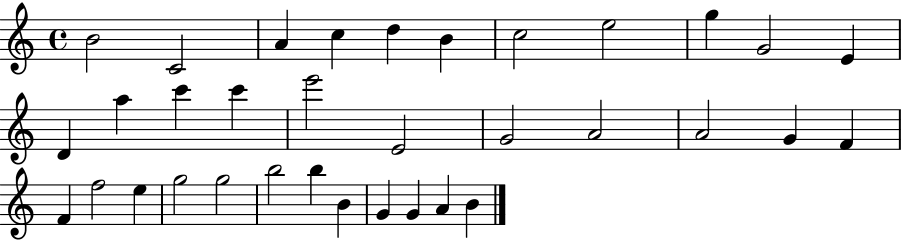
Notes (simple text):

B4/h C4/h A4/q C5/q D5/q B4/q C5/h E5/h G5/q G4/h E4/q D4/q A5/q C6/q C6/q E6/h E4/h G4/h A4/h A4/h G4/q F4/q F4/q F5/h E5/q G5/h G5/h B5/h B5/q B4/q G4/q G4/q A4/q B4/q